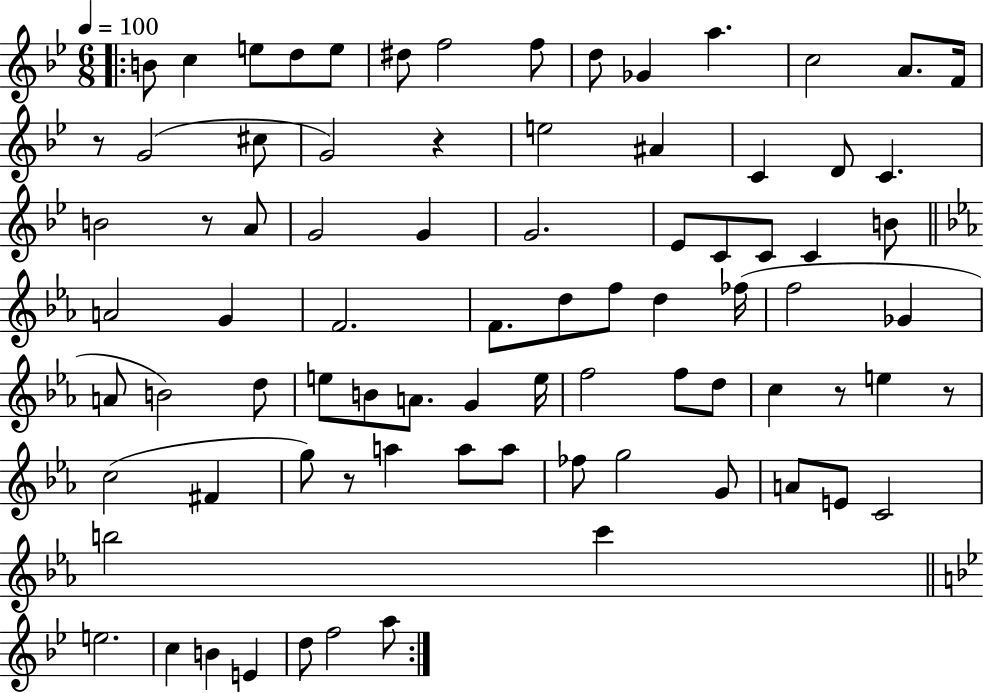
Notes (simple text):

B4/e C5/q E5/e D5/e E5/e D#5/e F5/h F5/e D5/e Gb4/q A5/q. C5/h A4/e. F4/s R/e G4/h C#5/e G4/h R/q E5/h A#4/q C4/q D4/e C4/q. B4/h R/e A4/e G4/h G4/q G4/h. Eb4/e C4/e C4/e C4/q B4/e A4/h G4/q F4/h. F4/e. D5/e F5/e D5/q Fb5/s F5/h Gb4/q A4/e B4/h D5/e E5/e B4/e A4/e. G4/q E5/s F5/h F5/e D5/e C5/q R/e E5/q R/e C5/h F#4/q G5/e R/e A5/q A5/e A5/e Fb5/e G5/h G4/e A4/e E4/e C4/h B5/h C6/q E5/h. C5/q B4/q E4/q D5/e F5/h A5/e